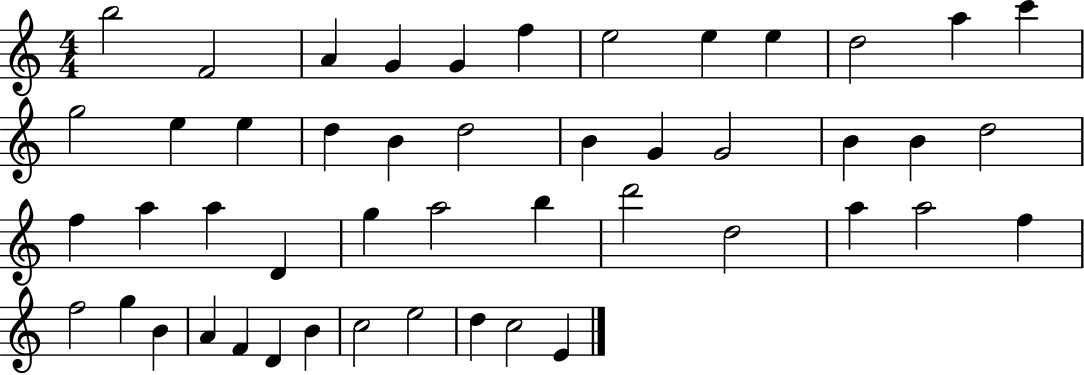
{
  \clef treble
  \numericTimeSignature
  \time 4/4
  \key c \major
  b''2 f'2 | a'4 g'4 g'4 f''4 | e''2 e''4 e''4 | d''2 a''4 c'''4 | \break g''2 e''4 e''4 | d''4 b'4 d''2 | b'4 g'4 g'2 | b'4 b'4 d''2 | \break f''4 a''4 a''4 d'4 | g''4 a''2 b''4 | d'''2 d''2 | a''4 a''2 f''4 | \break f''2 g''4 b'4 | a'4 f'4 d'4 b'4 | c''2 e''2 | d''4 c''2 e'4 | \break \bar "|."
}